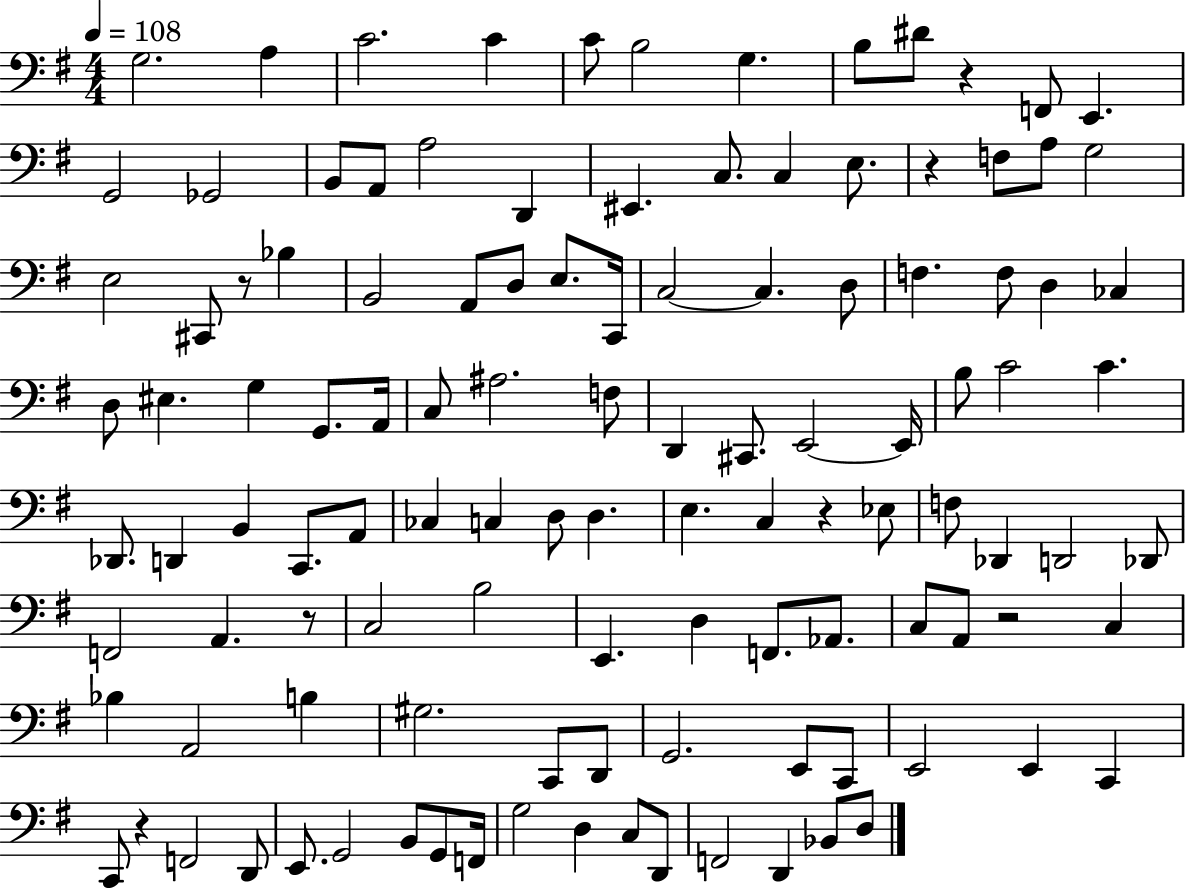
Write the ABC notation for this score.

X:1
T:
M:4/4
L:1/8
Q:1/4=108
K:G clef=bass
G,6 A,2 | C6 C2 | C B,4 G,3 | B, ^D z2 =F,, E,,3 |
G,,4 _G,,4 | B,, A,, A,4 D,,2 | ^E,,3 C,3/2 C,2 =E,3/2 | z2 =F, A, G,4 |
E,4 ^C,, z _B,2 | B,,4 A,, D, E,3/2 C,,/2 | C,4- C,3 D, | =F,3 =F, D,2 _C,2 |
D, ^E,3 G,2 G,,3/2 A,,/2 | C, ^A,6 =F, | D,,2 ^C,,3/2 E,,4- E,,/2 | B, C4 C3 |
_D,,3/2 =D,,2 B,,2 C,,3/2 A,, | _C,2 =C,2 D, D,3 | E,3 C,2 z2 _E, | =F, _D,,2 =D,,4 _D,, |
=F,,4 A,,3 z | C,4 B,4 | E,,3 D,2 =F,,3/2 _A,,3/2 | C, A,, z4 C,2 |
_B,2 A,,4 =B,2 | ^G,6 C,, D,, | G,,6 E,, C,, | E,,4 E,,2 C,,2 |
C,, z2 =F,,4 D,, | E,,3/2 G,,4 B,, G,, =F,,/2 | G,4 D,2 C, D,, | =F,,4 D,,2 _B,, D, |]